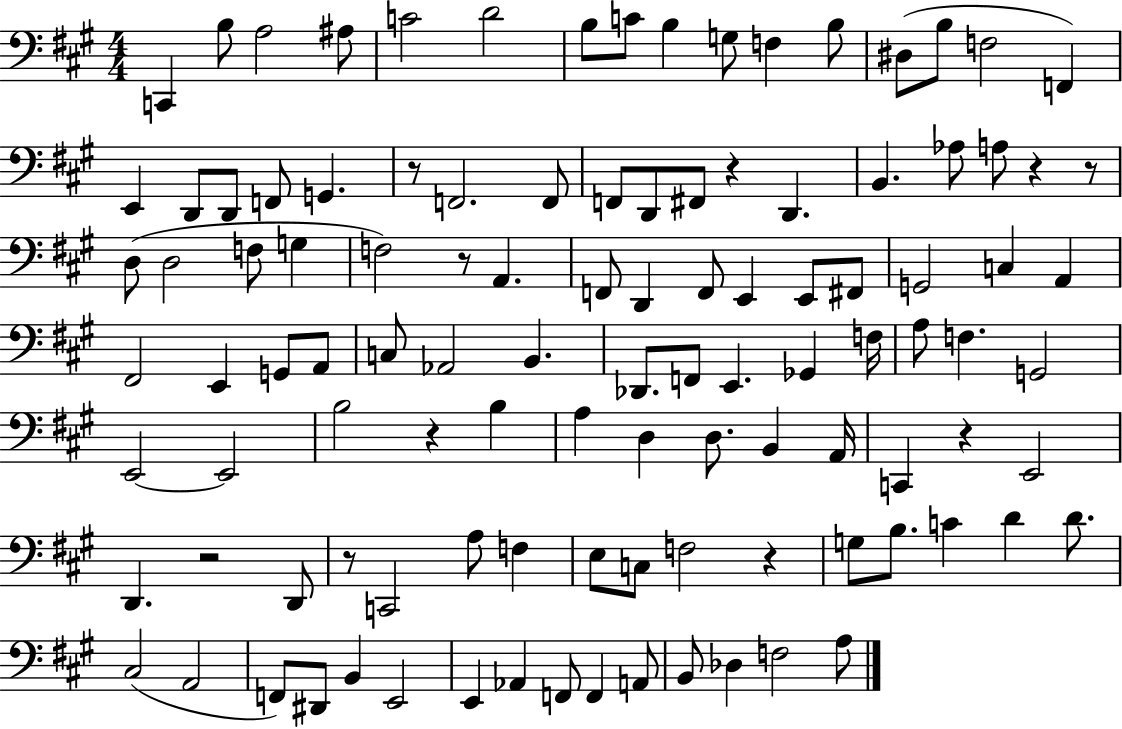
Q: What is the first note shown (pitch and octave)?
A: C2